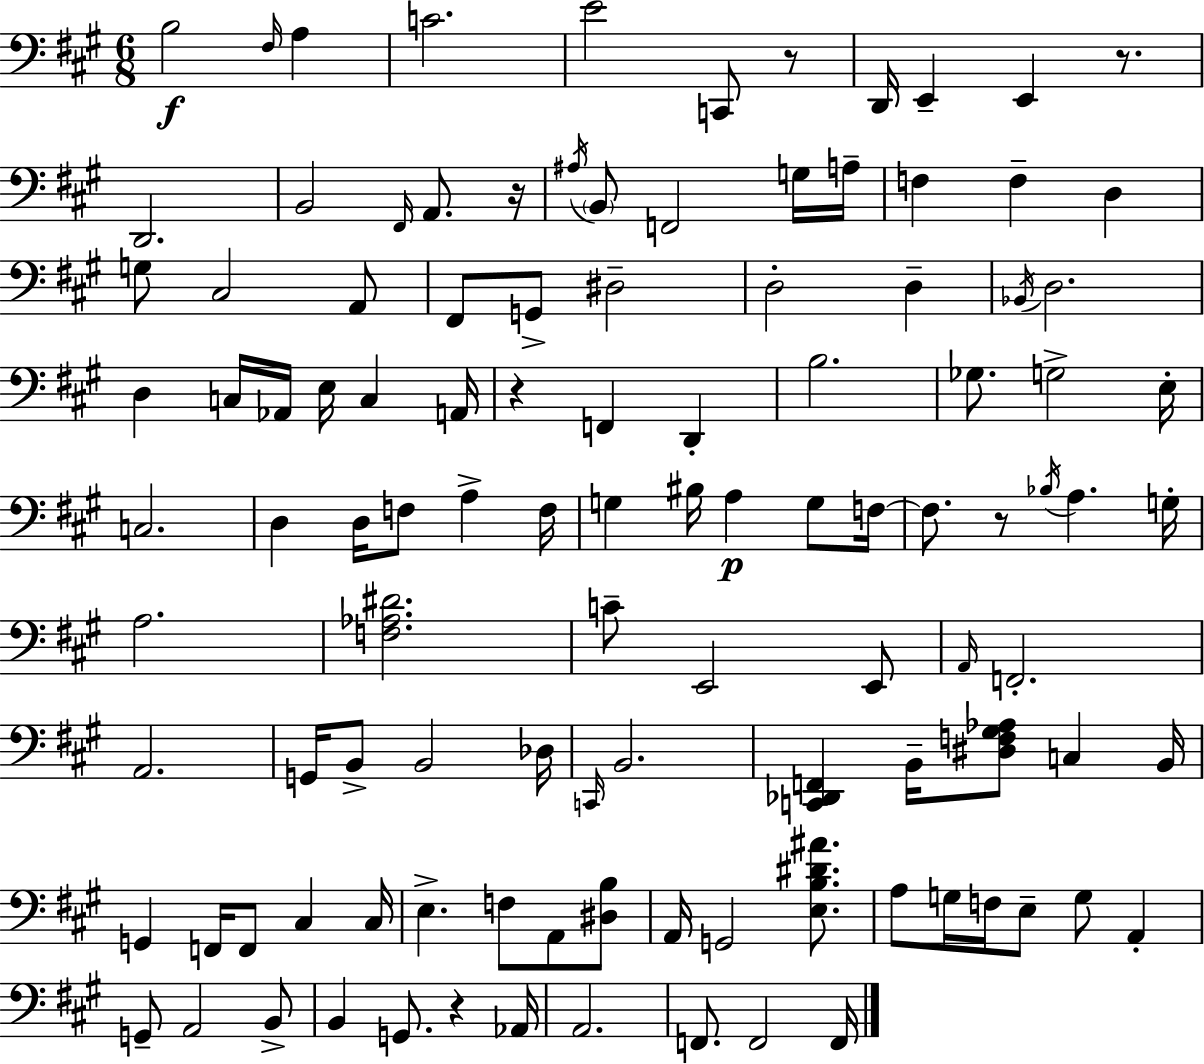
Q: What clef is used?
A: bass